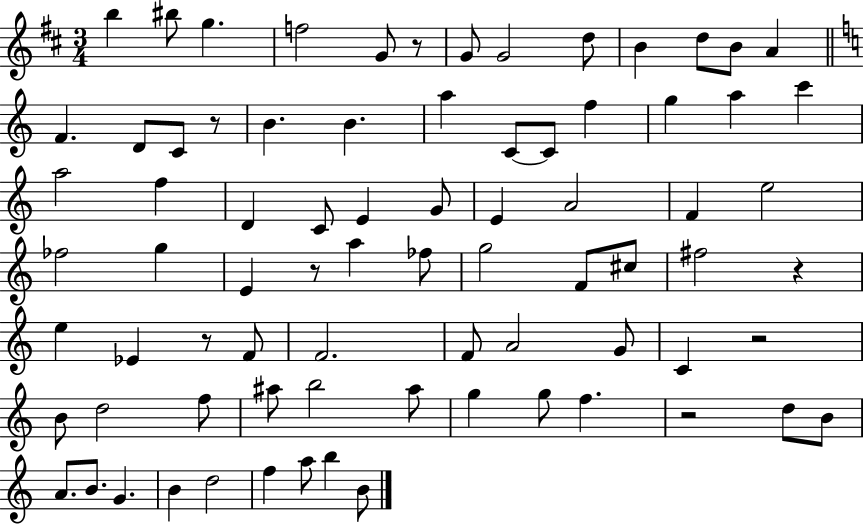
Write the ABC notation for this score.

X:1
T:
M:3/4
L:1/8
K:D
b2 ^b g3 | =f4 G z | G G4 d | B2 d B A2 ||
K:C
F3 D C z | B3 B3 | a2 C- C f2 | g2 a2 c'2 |
a4 f2 | D2 C E2 G | E2 A4 | F2 e4 |
_f4 g2 | E2 z a2 _f | g4 F ^c | ^f4 z2 |
e2 _E2 z F | F6 | F A4 G | C2 z4 |
B d4 f | ^a b4 ^a | g2 g f3 | z4 d B |
A3/2 B3/2 G3 | B2 d4 | f2 a b2 B |]